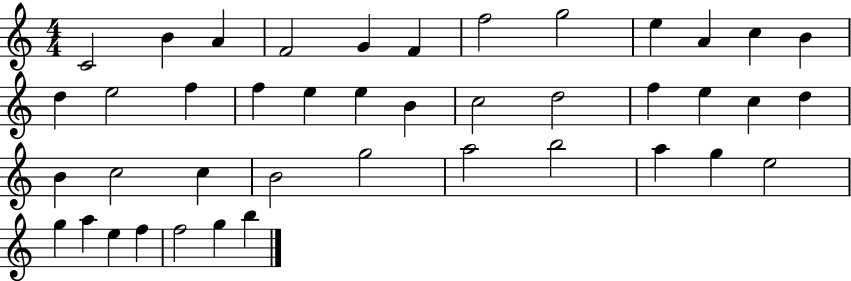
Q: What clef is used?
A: treble